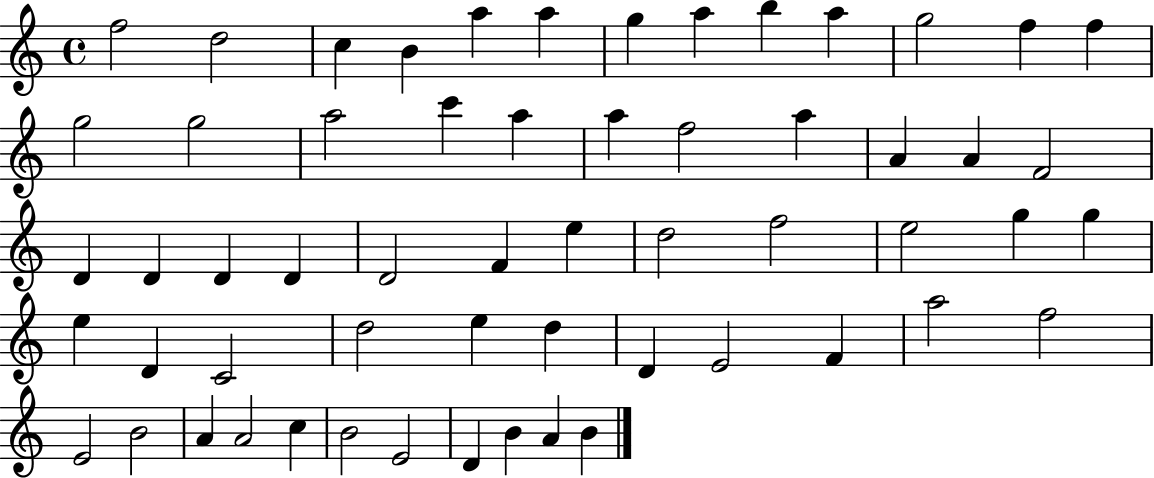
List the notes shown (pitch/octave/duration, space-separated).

F5/h D5/h C5/q B4/q A5/q A5/q G5/q A5/q B5/q A5/q G5/h F5/q F5/q G5/h G5/h A5/h C6/q A5/q A5/q F5/h A5/q A4/q A4/q F4/h D4/q D4/q D4/q D4/q D4/h F4/q E5/q D5/h F5/h E5/h G5/q G5/q E5/q D4/q C4/h D5/h E5/q D5/q D4/q E4/h F4/q A5/h F5/h E4/h B4/h A4/q A4/h C5/q B4/h E4/h D4/q B4/q A4/q B4/q